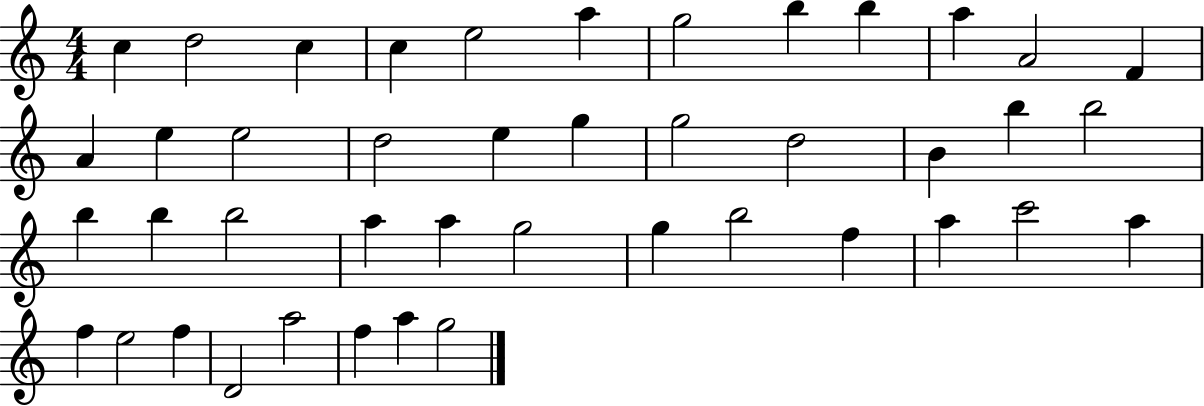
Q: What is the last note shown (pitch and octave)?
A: G5